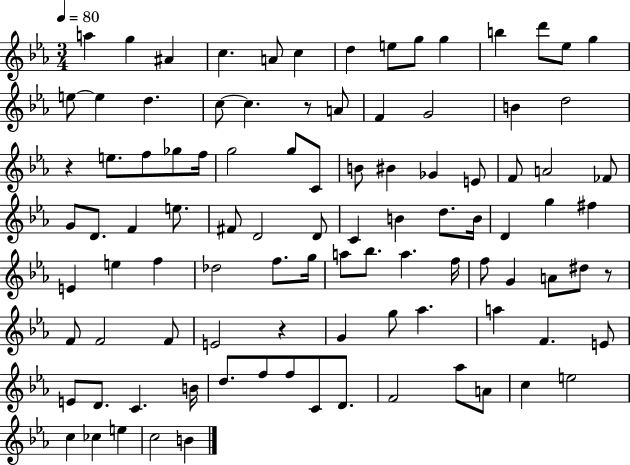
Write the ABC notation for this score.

X:1
T:
M:3/4
L:1/8
Q:1/4=80
K:Eb
=a2 g2 ^A2 | c3 =A c2 | d2 =e g g2 | =b2 d' e g2 |
=e- =e2 d3 | c- c3 z =A | F2 G4 | =B2 d4 |
z2 =e3/2 f _g f/2 | g4 g C | =B ^B2 _G2 =E | F =A4 _F |
G D3/2 F2 =e3/2 | ^F D4 D | C2 =B2 d3/2 =B/2 | D2 g2 ^f2 |
=E2 =e2 f2 | _d4 f3/2 g/2 | =a b3/2 =a3 f/2 | f G2 =A ^d z |
F F4 F | =E4 z2 | G2 g a3 | =a2 F3 =E |
=E D3/2 C3 =B/2 | d3/2 f f C D3/2 | F4 a =A | c2 =e4 |
c2 _c2 =e2 | c4 =B2 |]